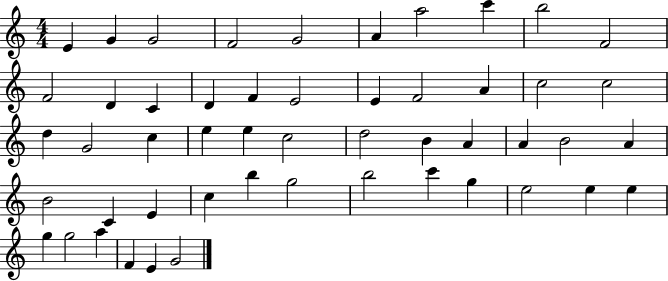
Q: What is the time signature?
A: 4/4